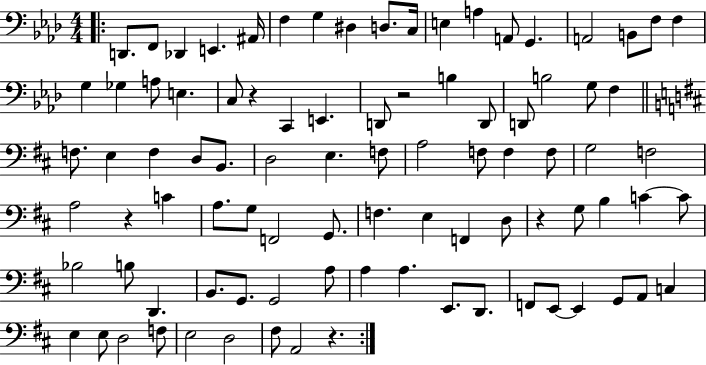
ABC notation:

X:1
T:
M:4/4
L:1/8
K:Ab clef=bass
|: =D,,3/2 F,, _D,,2 =E,,3 ^A,,/2 | F,2 G,2 ^D,2 =D,3/2 C,/2 | =E,2 =A,2 =A,, G,,3 | =A,,4 =B,, F, F,2 |
G,2 _G,2 =A, =E,3 | C, z2 C,,2 =E,,3 | =D,, z4 =B,2 =D,, | =D,, =B,4 G, F,2 ||
K:D clef=bass
=F,3/2 E,2 =F,2 D, B,,3/2 | D,4 E,3 =F, | A,4 =F, =F,2 =F, | G,4 =F,4 |
A,4 z2 =C2 | A,3/2 G, =F,,4 G,,3/2 | =F,3 E,2 =F,,2 D, | z2 G, B,2 =C2- =C |
_B,4 =B, D,,3 | B,,3/2 G,,3/2 G,,4 A, | A,2 A,3 E,,3/2 D,,3/2 | =F,, E,,- E,,2 G,, A,, =C,2 |
E,2 E, D,4 =F, | E,4 D,4 | F, A,,4 z3 :|